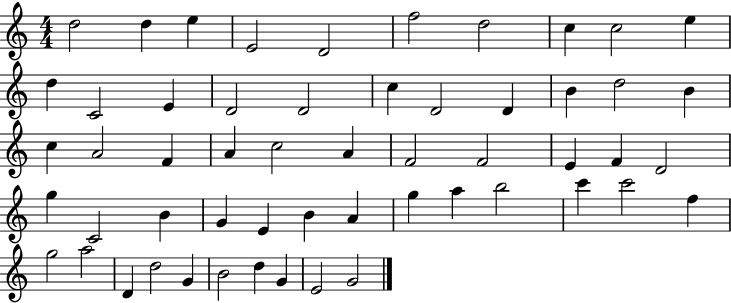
D5/h D5/q E5/q E4/h D4/h F5/h D5/h C5/q C5/h E5/q D5/q C4/h E4/q D4/h D4/h C5/q D4/h D4/q B4/q D5/h B4/q C5/q A4/h F4/q A4/q C5/h A4/q F4/h F4/h E4/q F4/q D4/h G5/q C4/h B4/q G4/q E4/q B4/q A4/q G5/q A5/q B5/h C6/q C6/h F5/q G5/h A5/h D4/q D5/h G4/q B4/h D5/q G4/q E4/h G4/h